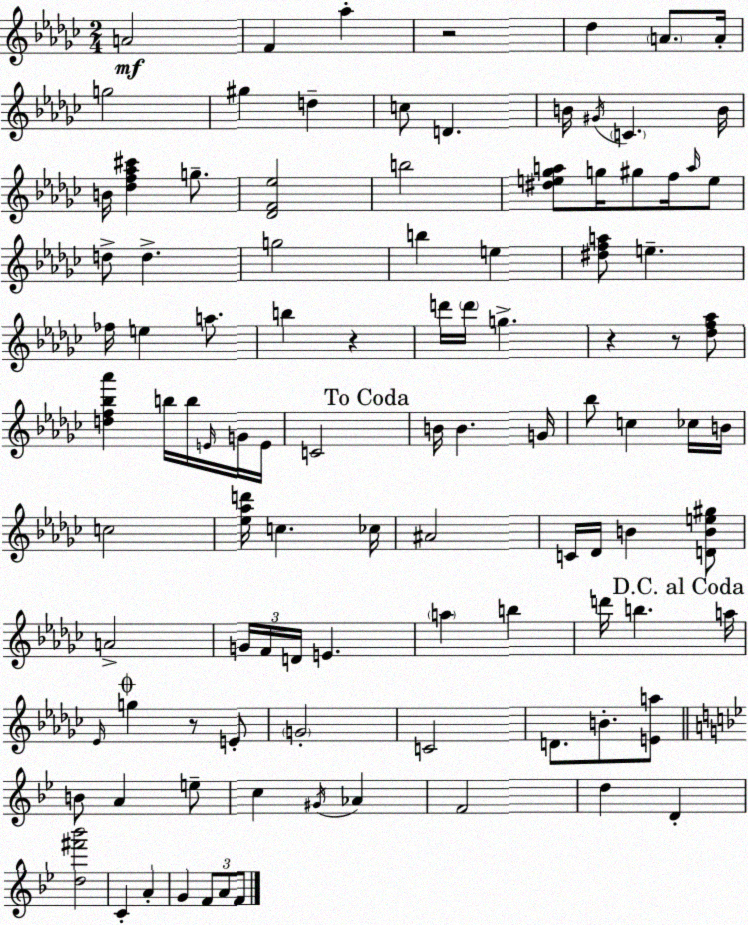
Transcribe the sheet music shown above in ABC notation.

X:1
T:
M:2/4
L:1/8
K:Ebm
!mf!=A4 | F2 .a2 | z4 | d2 =A3/2 .=A/2 |
=g4 | ^g2 !tenuto!=d2 | =c =D3 | =B/2 {/^G/2} =C3 =B/2 |
=B/2 [dfa^c']2 !tenuto!=g3/2 | [DFe]4 | =b4 | [^d=eg=a] =g/2 ^g f/2 {=a/2} =e |
!accent!=d !accent!=d3 | =g4 | =b2 =e2 | [^df=a] !tenuto!=e3 |
_f/2 =e2 =a3/2 | =b2 z2 | =d'/2 =d'/2 !accent!=g3 | z2 z [dfa] |
[=dfba']2 =b/2 =b/2 {=E/2} =G/2 =E/2 | =C4 "^To Coda"| =B/2 =B3 =G/2 | b =c2 _c/2 =B/2 |
=c4 | [ea=d']/2 =c3 _c/2 | ^A4 | =C/2 D/2 =B2 [=D=B=e^g] |
!accent!=A4 | (3=G/2 F/2 =D/2 =E3 | =a2 =b2 | =d'/2 =b3 =a/2 "^D.C. al Coda"|
{E/2} !coda!=g2 z .=E | .=G4 | =C4 | =D3/2 .=B3/2 [=E=a] ||
K:Bb
=B A2 !tenuto!=e | c2 {/^G/2} _A2 | F4 | d2 .D2 |
[d^f'b']4 | .C2 .A2 | G2 (3F A F |]